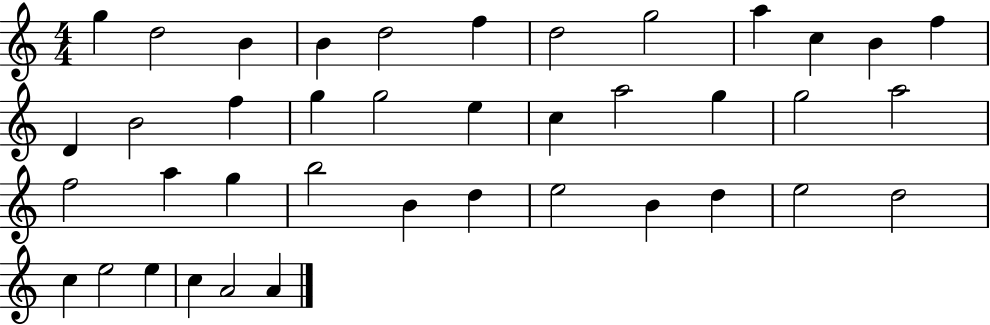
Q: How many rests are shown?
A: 0